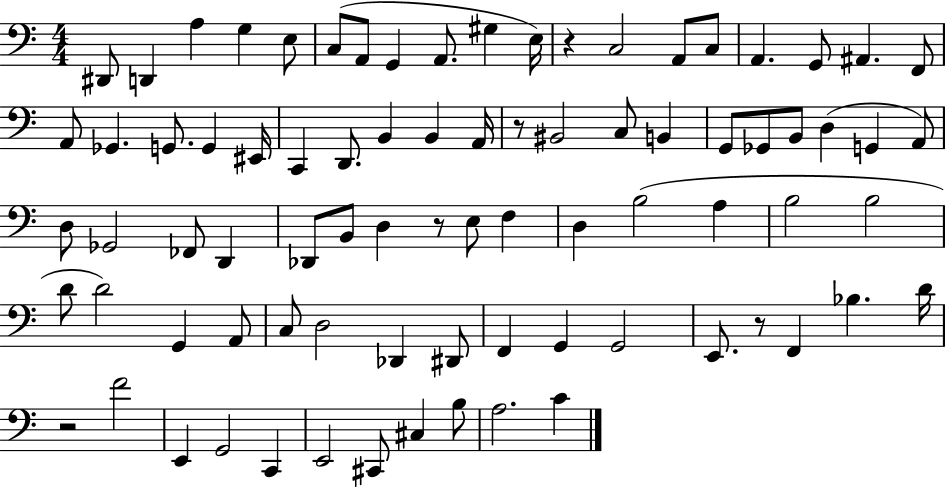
D#2/e D2/q A3/q G3/q E3/e C3/e A2/e G2/q A2/e. G#3/q E3/s R/q C3/h A2/e C3/e A2/q. G2/e A#2/q. F2/e A2/e Gb2/q. G2/e. G2/q E#2/s C2/q D2/e. B2/q B2/q A2/s R/e B#2/h C3/e B2/q G2/e Gb2/e B2/e D3/q G2/q A2/e D3/e Gb2/h Fb2/e D2/q Db2/e B2/e D3/q R/e E3/e F3/q D3/q B3/h A3/q B3/h B3/h D4/e D4/h G2/q A2/e C3/e D3/h Db2/q D#2/e F2/q G2/q G2/h E2/e. R/e F2/q Bb3/q. D4/s R/h F4/h E2/q G2/h C2/q E2/h C#2/e C#3/q B3/e A3/h. C4/q